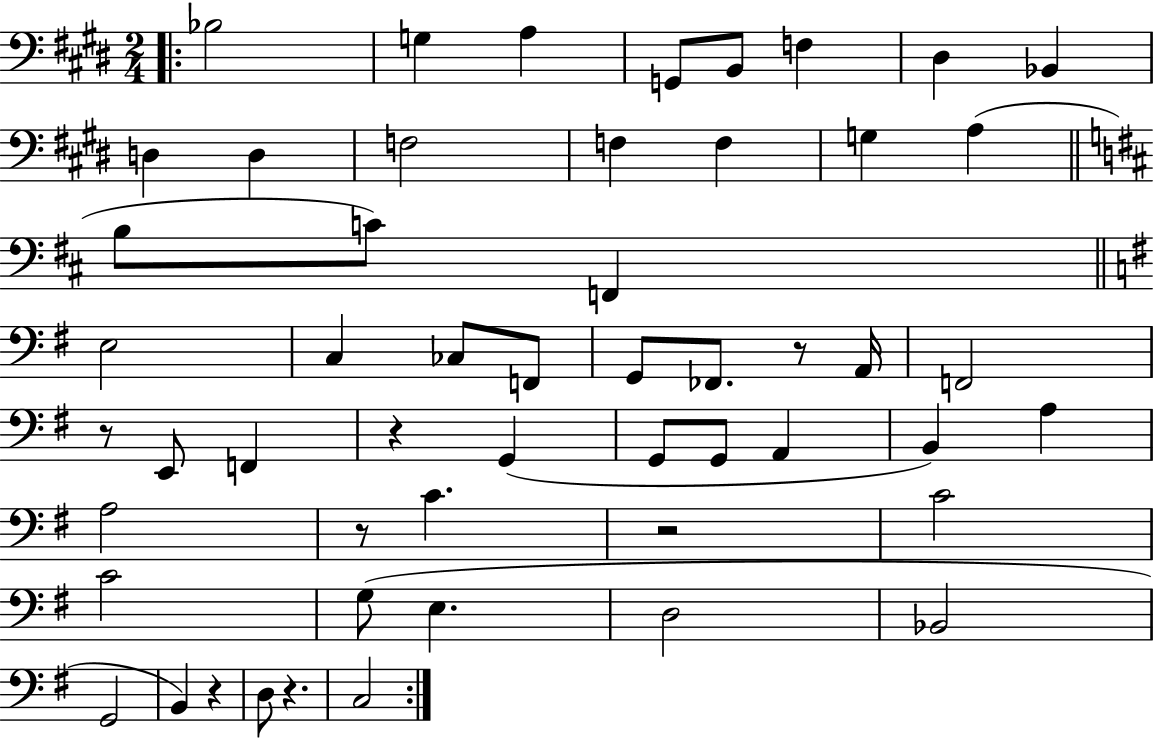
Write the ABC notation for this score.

X:1
T:
M:2/4
L:1/8
K:E clef=bass
|: _B,4 | =G,2 A,2 | =G,, B,, =F,2 | D,2 _B,,2 |
=D,2 =D,2 | =F,4 | =F,2 =F,2 | =G,2 (A,2 ||
K:D clef=bass
B, =C) =F,,2 ||
K:Em clef=bass
E,4 | C,2 _C, =F,, | G,, _F,,3/2 z A,,/2 | =F,,4 |
z E,, =F,,2 | z2 (G,,2 | G,, G,, A,,2 | B,,2) A,2 |
A,4 | z C3 | z4 | C4 |
C4 | (G, E,3 | D,4 | _B,,4 |
G,,4 | B,,2) z2 | D, z3 | C,4 :|